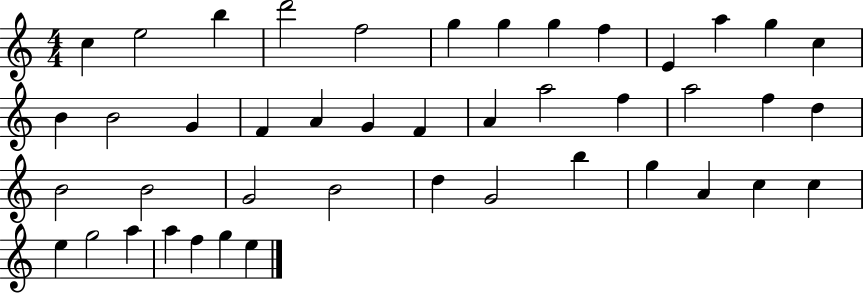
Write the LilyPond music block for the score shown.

{
  \clef treble
  \numericTimeSignature
  \time 4/4
  \key c \major
  c''4 e''2 b''4 | d'''2 f''2 | g''4 g''4 g''4 f''4 | e'4 a''4 g''4 c''4 | \break b'4 b'2 g'4 | f'4 a'4 g'4 f'4 | a'4 a''2 f''4 | a''2 f''4 d''4 | \break b'2 b'2 | g'2 b'2 | d''4 g'2 b''4 | g''4 a'4 c''4 c''4 | \break e''4 g''2 a''4 | a''4 f''4 g''4 e''4 | \bar "|."
}